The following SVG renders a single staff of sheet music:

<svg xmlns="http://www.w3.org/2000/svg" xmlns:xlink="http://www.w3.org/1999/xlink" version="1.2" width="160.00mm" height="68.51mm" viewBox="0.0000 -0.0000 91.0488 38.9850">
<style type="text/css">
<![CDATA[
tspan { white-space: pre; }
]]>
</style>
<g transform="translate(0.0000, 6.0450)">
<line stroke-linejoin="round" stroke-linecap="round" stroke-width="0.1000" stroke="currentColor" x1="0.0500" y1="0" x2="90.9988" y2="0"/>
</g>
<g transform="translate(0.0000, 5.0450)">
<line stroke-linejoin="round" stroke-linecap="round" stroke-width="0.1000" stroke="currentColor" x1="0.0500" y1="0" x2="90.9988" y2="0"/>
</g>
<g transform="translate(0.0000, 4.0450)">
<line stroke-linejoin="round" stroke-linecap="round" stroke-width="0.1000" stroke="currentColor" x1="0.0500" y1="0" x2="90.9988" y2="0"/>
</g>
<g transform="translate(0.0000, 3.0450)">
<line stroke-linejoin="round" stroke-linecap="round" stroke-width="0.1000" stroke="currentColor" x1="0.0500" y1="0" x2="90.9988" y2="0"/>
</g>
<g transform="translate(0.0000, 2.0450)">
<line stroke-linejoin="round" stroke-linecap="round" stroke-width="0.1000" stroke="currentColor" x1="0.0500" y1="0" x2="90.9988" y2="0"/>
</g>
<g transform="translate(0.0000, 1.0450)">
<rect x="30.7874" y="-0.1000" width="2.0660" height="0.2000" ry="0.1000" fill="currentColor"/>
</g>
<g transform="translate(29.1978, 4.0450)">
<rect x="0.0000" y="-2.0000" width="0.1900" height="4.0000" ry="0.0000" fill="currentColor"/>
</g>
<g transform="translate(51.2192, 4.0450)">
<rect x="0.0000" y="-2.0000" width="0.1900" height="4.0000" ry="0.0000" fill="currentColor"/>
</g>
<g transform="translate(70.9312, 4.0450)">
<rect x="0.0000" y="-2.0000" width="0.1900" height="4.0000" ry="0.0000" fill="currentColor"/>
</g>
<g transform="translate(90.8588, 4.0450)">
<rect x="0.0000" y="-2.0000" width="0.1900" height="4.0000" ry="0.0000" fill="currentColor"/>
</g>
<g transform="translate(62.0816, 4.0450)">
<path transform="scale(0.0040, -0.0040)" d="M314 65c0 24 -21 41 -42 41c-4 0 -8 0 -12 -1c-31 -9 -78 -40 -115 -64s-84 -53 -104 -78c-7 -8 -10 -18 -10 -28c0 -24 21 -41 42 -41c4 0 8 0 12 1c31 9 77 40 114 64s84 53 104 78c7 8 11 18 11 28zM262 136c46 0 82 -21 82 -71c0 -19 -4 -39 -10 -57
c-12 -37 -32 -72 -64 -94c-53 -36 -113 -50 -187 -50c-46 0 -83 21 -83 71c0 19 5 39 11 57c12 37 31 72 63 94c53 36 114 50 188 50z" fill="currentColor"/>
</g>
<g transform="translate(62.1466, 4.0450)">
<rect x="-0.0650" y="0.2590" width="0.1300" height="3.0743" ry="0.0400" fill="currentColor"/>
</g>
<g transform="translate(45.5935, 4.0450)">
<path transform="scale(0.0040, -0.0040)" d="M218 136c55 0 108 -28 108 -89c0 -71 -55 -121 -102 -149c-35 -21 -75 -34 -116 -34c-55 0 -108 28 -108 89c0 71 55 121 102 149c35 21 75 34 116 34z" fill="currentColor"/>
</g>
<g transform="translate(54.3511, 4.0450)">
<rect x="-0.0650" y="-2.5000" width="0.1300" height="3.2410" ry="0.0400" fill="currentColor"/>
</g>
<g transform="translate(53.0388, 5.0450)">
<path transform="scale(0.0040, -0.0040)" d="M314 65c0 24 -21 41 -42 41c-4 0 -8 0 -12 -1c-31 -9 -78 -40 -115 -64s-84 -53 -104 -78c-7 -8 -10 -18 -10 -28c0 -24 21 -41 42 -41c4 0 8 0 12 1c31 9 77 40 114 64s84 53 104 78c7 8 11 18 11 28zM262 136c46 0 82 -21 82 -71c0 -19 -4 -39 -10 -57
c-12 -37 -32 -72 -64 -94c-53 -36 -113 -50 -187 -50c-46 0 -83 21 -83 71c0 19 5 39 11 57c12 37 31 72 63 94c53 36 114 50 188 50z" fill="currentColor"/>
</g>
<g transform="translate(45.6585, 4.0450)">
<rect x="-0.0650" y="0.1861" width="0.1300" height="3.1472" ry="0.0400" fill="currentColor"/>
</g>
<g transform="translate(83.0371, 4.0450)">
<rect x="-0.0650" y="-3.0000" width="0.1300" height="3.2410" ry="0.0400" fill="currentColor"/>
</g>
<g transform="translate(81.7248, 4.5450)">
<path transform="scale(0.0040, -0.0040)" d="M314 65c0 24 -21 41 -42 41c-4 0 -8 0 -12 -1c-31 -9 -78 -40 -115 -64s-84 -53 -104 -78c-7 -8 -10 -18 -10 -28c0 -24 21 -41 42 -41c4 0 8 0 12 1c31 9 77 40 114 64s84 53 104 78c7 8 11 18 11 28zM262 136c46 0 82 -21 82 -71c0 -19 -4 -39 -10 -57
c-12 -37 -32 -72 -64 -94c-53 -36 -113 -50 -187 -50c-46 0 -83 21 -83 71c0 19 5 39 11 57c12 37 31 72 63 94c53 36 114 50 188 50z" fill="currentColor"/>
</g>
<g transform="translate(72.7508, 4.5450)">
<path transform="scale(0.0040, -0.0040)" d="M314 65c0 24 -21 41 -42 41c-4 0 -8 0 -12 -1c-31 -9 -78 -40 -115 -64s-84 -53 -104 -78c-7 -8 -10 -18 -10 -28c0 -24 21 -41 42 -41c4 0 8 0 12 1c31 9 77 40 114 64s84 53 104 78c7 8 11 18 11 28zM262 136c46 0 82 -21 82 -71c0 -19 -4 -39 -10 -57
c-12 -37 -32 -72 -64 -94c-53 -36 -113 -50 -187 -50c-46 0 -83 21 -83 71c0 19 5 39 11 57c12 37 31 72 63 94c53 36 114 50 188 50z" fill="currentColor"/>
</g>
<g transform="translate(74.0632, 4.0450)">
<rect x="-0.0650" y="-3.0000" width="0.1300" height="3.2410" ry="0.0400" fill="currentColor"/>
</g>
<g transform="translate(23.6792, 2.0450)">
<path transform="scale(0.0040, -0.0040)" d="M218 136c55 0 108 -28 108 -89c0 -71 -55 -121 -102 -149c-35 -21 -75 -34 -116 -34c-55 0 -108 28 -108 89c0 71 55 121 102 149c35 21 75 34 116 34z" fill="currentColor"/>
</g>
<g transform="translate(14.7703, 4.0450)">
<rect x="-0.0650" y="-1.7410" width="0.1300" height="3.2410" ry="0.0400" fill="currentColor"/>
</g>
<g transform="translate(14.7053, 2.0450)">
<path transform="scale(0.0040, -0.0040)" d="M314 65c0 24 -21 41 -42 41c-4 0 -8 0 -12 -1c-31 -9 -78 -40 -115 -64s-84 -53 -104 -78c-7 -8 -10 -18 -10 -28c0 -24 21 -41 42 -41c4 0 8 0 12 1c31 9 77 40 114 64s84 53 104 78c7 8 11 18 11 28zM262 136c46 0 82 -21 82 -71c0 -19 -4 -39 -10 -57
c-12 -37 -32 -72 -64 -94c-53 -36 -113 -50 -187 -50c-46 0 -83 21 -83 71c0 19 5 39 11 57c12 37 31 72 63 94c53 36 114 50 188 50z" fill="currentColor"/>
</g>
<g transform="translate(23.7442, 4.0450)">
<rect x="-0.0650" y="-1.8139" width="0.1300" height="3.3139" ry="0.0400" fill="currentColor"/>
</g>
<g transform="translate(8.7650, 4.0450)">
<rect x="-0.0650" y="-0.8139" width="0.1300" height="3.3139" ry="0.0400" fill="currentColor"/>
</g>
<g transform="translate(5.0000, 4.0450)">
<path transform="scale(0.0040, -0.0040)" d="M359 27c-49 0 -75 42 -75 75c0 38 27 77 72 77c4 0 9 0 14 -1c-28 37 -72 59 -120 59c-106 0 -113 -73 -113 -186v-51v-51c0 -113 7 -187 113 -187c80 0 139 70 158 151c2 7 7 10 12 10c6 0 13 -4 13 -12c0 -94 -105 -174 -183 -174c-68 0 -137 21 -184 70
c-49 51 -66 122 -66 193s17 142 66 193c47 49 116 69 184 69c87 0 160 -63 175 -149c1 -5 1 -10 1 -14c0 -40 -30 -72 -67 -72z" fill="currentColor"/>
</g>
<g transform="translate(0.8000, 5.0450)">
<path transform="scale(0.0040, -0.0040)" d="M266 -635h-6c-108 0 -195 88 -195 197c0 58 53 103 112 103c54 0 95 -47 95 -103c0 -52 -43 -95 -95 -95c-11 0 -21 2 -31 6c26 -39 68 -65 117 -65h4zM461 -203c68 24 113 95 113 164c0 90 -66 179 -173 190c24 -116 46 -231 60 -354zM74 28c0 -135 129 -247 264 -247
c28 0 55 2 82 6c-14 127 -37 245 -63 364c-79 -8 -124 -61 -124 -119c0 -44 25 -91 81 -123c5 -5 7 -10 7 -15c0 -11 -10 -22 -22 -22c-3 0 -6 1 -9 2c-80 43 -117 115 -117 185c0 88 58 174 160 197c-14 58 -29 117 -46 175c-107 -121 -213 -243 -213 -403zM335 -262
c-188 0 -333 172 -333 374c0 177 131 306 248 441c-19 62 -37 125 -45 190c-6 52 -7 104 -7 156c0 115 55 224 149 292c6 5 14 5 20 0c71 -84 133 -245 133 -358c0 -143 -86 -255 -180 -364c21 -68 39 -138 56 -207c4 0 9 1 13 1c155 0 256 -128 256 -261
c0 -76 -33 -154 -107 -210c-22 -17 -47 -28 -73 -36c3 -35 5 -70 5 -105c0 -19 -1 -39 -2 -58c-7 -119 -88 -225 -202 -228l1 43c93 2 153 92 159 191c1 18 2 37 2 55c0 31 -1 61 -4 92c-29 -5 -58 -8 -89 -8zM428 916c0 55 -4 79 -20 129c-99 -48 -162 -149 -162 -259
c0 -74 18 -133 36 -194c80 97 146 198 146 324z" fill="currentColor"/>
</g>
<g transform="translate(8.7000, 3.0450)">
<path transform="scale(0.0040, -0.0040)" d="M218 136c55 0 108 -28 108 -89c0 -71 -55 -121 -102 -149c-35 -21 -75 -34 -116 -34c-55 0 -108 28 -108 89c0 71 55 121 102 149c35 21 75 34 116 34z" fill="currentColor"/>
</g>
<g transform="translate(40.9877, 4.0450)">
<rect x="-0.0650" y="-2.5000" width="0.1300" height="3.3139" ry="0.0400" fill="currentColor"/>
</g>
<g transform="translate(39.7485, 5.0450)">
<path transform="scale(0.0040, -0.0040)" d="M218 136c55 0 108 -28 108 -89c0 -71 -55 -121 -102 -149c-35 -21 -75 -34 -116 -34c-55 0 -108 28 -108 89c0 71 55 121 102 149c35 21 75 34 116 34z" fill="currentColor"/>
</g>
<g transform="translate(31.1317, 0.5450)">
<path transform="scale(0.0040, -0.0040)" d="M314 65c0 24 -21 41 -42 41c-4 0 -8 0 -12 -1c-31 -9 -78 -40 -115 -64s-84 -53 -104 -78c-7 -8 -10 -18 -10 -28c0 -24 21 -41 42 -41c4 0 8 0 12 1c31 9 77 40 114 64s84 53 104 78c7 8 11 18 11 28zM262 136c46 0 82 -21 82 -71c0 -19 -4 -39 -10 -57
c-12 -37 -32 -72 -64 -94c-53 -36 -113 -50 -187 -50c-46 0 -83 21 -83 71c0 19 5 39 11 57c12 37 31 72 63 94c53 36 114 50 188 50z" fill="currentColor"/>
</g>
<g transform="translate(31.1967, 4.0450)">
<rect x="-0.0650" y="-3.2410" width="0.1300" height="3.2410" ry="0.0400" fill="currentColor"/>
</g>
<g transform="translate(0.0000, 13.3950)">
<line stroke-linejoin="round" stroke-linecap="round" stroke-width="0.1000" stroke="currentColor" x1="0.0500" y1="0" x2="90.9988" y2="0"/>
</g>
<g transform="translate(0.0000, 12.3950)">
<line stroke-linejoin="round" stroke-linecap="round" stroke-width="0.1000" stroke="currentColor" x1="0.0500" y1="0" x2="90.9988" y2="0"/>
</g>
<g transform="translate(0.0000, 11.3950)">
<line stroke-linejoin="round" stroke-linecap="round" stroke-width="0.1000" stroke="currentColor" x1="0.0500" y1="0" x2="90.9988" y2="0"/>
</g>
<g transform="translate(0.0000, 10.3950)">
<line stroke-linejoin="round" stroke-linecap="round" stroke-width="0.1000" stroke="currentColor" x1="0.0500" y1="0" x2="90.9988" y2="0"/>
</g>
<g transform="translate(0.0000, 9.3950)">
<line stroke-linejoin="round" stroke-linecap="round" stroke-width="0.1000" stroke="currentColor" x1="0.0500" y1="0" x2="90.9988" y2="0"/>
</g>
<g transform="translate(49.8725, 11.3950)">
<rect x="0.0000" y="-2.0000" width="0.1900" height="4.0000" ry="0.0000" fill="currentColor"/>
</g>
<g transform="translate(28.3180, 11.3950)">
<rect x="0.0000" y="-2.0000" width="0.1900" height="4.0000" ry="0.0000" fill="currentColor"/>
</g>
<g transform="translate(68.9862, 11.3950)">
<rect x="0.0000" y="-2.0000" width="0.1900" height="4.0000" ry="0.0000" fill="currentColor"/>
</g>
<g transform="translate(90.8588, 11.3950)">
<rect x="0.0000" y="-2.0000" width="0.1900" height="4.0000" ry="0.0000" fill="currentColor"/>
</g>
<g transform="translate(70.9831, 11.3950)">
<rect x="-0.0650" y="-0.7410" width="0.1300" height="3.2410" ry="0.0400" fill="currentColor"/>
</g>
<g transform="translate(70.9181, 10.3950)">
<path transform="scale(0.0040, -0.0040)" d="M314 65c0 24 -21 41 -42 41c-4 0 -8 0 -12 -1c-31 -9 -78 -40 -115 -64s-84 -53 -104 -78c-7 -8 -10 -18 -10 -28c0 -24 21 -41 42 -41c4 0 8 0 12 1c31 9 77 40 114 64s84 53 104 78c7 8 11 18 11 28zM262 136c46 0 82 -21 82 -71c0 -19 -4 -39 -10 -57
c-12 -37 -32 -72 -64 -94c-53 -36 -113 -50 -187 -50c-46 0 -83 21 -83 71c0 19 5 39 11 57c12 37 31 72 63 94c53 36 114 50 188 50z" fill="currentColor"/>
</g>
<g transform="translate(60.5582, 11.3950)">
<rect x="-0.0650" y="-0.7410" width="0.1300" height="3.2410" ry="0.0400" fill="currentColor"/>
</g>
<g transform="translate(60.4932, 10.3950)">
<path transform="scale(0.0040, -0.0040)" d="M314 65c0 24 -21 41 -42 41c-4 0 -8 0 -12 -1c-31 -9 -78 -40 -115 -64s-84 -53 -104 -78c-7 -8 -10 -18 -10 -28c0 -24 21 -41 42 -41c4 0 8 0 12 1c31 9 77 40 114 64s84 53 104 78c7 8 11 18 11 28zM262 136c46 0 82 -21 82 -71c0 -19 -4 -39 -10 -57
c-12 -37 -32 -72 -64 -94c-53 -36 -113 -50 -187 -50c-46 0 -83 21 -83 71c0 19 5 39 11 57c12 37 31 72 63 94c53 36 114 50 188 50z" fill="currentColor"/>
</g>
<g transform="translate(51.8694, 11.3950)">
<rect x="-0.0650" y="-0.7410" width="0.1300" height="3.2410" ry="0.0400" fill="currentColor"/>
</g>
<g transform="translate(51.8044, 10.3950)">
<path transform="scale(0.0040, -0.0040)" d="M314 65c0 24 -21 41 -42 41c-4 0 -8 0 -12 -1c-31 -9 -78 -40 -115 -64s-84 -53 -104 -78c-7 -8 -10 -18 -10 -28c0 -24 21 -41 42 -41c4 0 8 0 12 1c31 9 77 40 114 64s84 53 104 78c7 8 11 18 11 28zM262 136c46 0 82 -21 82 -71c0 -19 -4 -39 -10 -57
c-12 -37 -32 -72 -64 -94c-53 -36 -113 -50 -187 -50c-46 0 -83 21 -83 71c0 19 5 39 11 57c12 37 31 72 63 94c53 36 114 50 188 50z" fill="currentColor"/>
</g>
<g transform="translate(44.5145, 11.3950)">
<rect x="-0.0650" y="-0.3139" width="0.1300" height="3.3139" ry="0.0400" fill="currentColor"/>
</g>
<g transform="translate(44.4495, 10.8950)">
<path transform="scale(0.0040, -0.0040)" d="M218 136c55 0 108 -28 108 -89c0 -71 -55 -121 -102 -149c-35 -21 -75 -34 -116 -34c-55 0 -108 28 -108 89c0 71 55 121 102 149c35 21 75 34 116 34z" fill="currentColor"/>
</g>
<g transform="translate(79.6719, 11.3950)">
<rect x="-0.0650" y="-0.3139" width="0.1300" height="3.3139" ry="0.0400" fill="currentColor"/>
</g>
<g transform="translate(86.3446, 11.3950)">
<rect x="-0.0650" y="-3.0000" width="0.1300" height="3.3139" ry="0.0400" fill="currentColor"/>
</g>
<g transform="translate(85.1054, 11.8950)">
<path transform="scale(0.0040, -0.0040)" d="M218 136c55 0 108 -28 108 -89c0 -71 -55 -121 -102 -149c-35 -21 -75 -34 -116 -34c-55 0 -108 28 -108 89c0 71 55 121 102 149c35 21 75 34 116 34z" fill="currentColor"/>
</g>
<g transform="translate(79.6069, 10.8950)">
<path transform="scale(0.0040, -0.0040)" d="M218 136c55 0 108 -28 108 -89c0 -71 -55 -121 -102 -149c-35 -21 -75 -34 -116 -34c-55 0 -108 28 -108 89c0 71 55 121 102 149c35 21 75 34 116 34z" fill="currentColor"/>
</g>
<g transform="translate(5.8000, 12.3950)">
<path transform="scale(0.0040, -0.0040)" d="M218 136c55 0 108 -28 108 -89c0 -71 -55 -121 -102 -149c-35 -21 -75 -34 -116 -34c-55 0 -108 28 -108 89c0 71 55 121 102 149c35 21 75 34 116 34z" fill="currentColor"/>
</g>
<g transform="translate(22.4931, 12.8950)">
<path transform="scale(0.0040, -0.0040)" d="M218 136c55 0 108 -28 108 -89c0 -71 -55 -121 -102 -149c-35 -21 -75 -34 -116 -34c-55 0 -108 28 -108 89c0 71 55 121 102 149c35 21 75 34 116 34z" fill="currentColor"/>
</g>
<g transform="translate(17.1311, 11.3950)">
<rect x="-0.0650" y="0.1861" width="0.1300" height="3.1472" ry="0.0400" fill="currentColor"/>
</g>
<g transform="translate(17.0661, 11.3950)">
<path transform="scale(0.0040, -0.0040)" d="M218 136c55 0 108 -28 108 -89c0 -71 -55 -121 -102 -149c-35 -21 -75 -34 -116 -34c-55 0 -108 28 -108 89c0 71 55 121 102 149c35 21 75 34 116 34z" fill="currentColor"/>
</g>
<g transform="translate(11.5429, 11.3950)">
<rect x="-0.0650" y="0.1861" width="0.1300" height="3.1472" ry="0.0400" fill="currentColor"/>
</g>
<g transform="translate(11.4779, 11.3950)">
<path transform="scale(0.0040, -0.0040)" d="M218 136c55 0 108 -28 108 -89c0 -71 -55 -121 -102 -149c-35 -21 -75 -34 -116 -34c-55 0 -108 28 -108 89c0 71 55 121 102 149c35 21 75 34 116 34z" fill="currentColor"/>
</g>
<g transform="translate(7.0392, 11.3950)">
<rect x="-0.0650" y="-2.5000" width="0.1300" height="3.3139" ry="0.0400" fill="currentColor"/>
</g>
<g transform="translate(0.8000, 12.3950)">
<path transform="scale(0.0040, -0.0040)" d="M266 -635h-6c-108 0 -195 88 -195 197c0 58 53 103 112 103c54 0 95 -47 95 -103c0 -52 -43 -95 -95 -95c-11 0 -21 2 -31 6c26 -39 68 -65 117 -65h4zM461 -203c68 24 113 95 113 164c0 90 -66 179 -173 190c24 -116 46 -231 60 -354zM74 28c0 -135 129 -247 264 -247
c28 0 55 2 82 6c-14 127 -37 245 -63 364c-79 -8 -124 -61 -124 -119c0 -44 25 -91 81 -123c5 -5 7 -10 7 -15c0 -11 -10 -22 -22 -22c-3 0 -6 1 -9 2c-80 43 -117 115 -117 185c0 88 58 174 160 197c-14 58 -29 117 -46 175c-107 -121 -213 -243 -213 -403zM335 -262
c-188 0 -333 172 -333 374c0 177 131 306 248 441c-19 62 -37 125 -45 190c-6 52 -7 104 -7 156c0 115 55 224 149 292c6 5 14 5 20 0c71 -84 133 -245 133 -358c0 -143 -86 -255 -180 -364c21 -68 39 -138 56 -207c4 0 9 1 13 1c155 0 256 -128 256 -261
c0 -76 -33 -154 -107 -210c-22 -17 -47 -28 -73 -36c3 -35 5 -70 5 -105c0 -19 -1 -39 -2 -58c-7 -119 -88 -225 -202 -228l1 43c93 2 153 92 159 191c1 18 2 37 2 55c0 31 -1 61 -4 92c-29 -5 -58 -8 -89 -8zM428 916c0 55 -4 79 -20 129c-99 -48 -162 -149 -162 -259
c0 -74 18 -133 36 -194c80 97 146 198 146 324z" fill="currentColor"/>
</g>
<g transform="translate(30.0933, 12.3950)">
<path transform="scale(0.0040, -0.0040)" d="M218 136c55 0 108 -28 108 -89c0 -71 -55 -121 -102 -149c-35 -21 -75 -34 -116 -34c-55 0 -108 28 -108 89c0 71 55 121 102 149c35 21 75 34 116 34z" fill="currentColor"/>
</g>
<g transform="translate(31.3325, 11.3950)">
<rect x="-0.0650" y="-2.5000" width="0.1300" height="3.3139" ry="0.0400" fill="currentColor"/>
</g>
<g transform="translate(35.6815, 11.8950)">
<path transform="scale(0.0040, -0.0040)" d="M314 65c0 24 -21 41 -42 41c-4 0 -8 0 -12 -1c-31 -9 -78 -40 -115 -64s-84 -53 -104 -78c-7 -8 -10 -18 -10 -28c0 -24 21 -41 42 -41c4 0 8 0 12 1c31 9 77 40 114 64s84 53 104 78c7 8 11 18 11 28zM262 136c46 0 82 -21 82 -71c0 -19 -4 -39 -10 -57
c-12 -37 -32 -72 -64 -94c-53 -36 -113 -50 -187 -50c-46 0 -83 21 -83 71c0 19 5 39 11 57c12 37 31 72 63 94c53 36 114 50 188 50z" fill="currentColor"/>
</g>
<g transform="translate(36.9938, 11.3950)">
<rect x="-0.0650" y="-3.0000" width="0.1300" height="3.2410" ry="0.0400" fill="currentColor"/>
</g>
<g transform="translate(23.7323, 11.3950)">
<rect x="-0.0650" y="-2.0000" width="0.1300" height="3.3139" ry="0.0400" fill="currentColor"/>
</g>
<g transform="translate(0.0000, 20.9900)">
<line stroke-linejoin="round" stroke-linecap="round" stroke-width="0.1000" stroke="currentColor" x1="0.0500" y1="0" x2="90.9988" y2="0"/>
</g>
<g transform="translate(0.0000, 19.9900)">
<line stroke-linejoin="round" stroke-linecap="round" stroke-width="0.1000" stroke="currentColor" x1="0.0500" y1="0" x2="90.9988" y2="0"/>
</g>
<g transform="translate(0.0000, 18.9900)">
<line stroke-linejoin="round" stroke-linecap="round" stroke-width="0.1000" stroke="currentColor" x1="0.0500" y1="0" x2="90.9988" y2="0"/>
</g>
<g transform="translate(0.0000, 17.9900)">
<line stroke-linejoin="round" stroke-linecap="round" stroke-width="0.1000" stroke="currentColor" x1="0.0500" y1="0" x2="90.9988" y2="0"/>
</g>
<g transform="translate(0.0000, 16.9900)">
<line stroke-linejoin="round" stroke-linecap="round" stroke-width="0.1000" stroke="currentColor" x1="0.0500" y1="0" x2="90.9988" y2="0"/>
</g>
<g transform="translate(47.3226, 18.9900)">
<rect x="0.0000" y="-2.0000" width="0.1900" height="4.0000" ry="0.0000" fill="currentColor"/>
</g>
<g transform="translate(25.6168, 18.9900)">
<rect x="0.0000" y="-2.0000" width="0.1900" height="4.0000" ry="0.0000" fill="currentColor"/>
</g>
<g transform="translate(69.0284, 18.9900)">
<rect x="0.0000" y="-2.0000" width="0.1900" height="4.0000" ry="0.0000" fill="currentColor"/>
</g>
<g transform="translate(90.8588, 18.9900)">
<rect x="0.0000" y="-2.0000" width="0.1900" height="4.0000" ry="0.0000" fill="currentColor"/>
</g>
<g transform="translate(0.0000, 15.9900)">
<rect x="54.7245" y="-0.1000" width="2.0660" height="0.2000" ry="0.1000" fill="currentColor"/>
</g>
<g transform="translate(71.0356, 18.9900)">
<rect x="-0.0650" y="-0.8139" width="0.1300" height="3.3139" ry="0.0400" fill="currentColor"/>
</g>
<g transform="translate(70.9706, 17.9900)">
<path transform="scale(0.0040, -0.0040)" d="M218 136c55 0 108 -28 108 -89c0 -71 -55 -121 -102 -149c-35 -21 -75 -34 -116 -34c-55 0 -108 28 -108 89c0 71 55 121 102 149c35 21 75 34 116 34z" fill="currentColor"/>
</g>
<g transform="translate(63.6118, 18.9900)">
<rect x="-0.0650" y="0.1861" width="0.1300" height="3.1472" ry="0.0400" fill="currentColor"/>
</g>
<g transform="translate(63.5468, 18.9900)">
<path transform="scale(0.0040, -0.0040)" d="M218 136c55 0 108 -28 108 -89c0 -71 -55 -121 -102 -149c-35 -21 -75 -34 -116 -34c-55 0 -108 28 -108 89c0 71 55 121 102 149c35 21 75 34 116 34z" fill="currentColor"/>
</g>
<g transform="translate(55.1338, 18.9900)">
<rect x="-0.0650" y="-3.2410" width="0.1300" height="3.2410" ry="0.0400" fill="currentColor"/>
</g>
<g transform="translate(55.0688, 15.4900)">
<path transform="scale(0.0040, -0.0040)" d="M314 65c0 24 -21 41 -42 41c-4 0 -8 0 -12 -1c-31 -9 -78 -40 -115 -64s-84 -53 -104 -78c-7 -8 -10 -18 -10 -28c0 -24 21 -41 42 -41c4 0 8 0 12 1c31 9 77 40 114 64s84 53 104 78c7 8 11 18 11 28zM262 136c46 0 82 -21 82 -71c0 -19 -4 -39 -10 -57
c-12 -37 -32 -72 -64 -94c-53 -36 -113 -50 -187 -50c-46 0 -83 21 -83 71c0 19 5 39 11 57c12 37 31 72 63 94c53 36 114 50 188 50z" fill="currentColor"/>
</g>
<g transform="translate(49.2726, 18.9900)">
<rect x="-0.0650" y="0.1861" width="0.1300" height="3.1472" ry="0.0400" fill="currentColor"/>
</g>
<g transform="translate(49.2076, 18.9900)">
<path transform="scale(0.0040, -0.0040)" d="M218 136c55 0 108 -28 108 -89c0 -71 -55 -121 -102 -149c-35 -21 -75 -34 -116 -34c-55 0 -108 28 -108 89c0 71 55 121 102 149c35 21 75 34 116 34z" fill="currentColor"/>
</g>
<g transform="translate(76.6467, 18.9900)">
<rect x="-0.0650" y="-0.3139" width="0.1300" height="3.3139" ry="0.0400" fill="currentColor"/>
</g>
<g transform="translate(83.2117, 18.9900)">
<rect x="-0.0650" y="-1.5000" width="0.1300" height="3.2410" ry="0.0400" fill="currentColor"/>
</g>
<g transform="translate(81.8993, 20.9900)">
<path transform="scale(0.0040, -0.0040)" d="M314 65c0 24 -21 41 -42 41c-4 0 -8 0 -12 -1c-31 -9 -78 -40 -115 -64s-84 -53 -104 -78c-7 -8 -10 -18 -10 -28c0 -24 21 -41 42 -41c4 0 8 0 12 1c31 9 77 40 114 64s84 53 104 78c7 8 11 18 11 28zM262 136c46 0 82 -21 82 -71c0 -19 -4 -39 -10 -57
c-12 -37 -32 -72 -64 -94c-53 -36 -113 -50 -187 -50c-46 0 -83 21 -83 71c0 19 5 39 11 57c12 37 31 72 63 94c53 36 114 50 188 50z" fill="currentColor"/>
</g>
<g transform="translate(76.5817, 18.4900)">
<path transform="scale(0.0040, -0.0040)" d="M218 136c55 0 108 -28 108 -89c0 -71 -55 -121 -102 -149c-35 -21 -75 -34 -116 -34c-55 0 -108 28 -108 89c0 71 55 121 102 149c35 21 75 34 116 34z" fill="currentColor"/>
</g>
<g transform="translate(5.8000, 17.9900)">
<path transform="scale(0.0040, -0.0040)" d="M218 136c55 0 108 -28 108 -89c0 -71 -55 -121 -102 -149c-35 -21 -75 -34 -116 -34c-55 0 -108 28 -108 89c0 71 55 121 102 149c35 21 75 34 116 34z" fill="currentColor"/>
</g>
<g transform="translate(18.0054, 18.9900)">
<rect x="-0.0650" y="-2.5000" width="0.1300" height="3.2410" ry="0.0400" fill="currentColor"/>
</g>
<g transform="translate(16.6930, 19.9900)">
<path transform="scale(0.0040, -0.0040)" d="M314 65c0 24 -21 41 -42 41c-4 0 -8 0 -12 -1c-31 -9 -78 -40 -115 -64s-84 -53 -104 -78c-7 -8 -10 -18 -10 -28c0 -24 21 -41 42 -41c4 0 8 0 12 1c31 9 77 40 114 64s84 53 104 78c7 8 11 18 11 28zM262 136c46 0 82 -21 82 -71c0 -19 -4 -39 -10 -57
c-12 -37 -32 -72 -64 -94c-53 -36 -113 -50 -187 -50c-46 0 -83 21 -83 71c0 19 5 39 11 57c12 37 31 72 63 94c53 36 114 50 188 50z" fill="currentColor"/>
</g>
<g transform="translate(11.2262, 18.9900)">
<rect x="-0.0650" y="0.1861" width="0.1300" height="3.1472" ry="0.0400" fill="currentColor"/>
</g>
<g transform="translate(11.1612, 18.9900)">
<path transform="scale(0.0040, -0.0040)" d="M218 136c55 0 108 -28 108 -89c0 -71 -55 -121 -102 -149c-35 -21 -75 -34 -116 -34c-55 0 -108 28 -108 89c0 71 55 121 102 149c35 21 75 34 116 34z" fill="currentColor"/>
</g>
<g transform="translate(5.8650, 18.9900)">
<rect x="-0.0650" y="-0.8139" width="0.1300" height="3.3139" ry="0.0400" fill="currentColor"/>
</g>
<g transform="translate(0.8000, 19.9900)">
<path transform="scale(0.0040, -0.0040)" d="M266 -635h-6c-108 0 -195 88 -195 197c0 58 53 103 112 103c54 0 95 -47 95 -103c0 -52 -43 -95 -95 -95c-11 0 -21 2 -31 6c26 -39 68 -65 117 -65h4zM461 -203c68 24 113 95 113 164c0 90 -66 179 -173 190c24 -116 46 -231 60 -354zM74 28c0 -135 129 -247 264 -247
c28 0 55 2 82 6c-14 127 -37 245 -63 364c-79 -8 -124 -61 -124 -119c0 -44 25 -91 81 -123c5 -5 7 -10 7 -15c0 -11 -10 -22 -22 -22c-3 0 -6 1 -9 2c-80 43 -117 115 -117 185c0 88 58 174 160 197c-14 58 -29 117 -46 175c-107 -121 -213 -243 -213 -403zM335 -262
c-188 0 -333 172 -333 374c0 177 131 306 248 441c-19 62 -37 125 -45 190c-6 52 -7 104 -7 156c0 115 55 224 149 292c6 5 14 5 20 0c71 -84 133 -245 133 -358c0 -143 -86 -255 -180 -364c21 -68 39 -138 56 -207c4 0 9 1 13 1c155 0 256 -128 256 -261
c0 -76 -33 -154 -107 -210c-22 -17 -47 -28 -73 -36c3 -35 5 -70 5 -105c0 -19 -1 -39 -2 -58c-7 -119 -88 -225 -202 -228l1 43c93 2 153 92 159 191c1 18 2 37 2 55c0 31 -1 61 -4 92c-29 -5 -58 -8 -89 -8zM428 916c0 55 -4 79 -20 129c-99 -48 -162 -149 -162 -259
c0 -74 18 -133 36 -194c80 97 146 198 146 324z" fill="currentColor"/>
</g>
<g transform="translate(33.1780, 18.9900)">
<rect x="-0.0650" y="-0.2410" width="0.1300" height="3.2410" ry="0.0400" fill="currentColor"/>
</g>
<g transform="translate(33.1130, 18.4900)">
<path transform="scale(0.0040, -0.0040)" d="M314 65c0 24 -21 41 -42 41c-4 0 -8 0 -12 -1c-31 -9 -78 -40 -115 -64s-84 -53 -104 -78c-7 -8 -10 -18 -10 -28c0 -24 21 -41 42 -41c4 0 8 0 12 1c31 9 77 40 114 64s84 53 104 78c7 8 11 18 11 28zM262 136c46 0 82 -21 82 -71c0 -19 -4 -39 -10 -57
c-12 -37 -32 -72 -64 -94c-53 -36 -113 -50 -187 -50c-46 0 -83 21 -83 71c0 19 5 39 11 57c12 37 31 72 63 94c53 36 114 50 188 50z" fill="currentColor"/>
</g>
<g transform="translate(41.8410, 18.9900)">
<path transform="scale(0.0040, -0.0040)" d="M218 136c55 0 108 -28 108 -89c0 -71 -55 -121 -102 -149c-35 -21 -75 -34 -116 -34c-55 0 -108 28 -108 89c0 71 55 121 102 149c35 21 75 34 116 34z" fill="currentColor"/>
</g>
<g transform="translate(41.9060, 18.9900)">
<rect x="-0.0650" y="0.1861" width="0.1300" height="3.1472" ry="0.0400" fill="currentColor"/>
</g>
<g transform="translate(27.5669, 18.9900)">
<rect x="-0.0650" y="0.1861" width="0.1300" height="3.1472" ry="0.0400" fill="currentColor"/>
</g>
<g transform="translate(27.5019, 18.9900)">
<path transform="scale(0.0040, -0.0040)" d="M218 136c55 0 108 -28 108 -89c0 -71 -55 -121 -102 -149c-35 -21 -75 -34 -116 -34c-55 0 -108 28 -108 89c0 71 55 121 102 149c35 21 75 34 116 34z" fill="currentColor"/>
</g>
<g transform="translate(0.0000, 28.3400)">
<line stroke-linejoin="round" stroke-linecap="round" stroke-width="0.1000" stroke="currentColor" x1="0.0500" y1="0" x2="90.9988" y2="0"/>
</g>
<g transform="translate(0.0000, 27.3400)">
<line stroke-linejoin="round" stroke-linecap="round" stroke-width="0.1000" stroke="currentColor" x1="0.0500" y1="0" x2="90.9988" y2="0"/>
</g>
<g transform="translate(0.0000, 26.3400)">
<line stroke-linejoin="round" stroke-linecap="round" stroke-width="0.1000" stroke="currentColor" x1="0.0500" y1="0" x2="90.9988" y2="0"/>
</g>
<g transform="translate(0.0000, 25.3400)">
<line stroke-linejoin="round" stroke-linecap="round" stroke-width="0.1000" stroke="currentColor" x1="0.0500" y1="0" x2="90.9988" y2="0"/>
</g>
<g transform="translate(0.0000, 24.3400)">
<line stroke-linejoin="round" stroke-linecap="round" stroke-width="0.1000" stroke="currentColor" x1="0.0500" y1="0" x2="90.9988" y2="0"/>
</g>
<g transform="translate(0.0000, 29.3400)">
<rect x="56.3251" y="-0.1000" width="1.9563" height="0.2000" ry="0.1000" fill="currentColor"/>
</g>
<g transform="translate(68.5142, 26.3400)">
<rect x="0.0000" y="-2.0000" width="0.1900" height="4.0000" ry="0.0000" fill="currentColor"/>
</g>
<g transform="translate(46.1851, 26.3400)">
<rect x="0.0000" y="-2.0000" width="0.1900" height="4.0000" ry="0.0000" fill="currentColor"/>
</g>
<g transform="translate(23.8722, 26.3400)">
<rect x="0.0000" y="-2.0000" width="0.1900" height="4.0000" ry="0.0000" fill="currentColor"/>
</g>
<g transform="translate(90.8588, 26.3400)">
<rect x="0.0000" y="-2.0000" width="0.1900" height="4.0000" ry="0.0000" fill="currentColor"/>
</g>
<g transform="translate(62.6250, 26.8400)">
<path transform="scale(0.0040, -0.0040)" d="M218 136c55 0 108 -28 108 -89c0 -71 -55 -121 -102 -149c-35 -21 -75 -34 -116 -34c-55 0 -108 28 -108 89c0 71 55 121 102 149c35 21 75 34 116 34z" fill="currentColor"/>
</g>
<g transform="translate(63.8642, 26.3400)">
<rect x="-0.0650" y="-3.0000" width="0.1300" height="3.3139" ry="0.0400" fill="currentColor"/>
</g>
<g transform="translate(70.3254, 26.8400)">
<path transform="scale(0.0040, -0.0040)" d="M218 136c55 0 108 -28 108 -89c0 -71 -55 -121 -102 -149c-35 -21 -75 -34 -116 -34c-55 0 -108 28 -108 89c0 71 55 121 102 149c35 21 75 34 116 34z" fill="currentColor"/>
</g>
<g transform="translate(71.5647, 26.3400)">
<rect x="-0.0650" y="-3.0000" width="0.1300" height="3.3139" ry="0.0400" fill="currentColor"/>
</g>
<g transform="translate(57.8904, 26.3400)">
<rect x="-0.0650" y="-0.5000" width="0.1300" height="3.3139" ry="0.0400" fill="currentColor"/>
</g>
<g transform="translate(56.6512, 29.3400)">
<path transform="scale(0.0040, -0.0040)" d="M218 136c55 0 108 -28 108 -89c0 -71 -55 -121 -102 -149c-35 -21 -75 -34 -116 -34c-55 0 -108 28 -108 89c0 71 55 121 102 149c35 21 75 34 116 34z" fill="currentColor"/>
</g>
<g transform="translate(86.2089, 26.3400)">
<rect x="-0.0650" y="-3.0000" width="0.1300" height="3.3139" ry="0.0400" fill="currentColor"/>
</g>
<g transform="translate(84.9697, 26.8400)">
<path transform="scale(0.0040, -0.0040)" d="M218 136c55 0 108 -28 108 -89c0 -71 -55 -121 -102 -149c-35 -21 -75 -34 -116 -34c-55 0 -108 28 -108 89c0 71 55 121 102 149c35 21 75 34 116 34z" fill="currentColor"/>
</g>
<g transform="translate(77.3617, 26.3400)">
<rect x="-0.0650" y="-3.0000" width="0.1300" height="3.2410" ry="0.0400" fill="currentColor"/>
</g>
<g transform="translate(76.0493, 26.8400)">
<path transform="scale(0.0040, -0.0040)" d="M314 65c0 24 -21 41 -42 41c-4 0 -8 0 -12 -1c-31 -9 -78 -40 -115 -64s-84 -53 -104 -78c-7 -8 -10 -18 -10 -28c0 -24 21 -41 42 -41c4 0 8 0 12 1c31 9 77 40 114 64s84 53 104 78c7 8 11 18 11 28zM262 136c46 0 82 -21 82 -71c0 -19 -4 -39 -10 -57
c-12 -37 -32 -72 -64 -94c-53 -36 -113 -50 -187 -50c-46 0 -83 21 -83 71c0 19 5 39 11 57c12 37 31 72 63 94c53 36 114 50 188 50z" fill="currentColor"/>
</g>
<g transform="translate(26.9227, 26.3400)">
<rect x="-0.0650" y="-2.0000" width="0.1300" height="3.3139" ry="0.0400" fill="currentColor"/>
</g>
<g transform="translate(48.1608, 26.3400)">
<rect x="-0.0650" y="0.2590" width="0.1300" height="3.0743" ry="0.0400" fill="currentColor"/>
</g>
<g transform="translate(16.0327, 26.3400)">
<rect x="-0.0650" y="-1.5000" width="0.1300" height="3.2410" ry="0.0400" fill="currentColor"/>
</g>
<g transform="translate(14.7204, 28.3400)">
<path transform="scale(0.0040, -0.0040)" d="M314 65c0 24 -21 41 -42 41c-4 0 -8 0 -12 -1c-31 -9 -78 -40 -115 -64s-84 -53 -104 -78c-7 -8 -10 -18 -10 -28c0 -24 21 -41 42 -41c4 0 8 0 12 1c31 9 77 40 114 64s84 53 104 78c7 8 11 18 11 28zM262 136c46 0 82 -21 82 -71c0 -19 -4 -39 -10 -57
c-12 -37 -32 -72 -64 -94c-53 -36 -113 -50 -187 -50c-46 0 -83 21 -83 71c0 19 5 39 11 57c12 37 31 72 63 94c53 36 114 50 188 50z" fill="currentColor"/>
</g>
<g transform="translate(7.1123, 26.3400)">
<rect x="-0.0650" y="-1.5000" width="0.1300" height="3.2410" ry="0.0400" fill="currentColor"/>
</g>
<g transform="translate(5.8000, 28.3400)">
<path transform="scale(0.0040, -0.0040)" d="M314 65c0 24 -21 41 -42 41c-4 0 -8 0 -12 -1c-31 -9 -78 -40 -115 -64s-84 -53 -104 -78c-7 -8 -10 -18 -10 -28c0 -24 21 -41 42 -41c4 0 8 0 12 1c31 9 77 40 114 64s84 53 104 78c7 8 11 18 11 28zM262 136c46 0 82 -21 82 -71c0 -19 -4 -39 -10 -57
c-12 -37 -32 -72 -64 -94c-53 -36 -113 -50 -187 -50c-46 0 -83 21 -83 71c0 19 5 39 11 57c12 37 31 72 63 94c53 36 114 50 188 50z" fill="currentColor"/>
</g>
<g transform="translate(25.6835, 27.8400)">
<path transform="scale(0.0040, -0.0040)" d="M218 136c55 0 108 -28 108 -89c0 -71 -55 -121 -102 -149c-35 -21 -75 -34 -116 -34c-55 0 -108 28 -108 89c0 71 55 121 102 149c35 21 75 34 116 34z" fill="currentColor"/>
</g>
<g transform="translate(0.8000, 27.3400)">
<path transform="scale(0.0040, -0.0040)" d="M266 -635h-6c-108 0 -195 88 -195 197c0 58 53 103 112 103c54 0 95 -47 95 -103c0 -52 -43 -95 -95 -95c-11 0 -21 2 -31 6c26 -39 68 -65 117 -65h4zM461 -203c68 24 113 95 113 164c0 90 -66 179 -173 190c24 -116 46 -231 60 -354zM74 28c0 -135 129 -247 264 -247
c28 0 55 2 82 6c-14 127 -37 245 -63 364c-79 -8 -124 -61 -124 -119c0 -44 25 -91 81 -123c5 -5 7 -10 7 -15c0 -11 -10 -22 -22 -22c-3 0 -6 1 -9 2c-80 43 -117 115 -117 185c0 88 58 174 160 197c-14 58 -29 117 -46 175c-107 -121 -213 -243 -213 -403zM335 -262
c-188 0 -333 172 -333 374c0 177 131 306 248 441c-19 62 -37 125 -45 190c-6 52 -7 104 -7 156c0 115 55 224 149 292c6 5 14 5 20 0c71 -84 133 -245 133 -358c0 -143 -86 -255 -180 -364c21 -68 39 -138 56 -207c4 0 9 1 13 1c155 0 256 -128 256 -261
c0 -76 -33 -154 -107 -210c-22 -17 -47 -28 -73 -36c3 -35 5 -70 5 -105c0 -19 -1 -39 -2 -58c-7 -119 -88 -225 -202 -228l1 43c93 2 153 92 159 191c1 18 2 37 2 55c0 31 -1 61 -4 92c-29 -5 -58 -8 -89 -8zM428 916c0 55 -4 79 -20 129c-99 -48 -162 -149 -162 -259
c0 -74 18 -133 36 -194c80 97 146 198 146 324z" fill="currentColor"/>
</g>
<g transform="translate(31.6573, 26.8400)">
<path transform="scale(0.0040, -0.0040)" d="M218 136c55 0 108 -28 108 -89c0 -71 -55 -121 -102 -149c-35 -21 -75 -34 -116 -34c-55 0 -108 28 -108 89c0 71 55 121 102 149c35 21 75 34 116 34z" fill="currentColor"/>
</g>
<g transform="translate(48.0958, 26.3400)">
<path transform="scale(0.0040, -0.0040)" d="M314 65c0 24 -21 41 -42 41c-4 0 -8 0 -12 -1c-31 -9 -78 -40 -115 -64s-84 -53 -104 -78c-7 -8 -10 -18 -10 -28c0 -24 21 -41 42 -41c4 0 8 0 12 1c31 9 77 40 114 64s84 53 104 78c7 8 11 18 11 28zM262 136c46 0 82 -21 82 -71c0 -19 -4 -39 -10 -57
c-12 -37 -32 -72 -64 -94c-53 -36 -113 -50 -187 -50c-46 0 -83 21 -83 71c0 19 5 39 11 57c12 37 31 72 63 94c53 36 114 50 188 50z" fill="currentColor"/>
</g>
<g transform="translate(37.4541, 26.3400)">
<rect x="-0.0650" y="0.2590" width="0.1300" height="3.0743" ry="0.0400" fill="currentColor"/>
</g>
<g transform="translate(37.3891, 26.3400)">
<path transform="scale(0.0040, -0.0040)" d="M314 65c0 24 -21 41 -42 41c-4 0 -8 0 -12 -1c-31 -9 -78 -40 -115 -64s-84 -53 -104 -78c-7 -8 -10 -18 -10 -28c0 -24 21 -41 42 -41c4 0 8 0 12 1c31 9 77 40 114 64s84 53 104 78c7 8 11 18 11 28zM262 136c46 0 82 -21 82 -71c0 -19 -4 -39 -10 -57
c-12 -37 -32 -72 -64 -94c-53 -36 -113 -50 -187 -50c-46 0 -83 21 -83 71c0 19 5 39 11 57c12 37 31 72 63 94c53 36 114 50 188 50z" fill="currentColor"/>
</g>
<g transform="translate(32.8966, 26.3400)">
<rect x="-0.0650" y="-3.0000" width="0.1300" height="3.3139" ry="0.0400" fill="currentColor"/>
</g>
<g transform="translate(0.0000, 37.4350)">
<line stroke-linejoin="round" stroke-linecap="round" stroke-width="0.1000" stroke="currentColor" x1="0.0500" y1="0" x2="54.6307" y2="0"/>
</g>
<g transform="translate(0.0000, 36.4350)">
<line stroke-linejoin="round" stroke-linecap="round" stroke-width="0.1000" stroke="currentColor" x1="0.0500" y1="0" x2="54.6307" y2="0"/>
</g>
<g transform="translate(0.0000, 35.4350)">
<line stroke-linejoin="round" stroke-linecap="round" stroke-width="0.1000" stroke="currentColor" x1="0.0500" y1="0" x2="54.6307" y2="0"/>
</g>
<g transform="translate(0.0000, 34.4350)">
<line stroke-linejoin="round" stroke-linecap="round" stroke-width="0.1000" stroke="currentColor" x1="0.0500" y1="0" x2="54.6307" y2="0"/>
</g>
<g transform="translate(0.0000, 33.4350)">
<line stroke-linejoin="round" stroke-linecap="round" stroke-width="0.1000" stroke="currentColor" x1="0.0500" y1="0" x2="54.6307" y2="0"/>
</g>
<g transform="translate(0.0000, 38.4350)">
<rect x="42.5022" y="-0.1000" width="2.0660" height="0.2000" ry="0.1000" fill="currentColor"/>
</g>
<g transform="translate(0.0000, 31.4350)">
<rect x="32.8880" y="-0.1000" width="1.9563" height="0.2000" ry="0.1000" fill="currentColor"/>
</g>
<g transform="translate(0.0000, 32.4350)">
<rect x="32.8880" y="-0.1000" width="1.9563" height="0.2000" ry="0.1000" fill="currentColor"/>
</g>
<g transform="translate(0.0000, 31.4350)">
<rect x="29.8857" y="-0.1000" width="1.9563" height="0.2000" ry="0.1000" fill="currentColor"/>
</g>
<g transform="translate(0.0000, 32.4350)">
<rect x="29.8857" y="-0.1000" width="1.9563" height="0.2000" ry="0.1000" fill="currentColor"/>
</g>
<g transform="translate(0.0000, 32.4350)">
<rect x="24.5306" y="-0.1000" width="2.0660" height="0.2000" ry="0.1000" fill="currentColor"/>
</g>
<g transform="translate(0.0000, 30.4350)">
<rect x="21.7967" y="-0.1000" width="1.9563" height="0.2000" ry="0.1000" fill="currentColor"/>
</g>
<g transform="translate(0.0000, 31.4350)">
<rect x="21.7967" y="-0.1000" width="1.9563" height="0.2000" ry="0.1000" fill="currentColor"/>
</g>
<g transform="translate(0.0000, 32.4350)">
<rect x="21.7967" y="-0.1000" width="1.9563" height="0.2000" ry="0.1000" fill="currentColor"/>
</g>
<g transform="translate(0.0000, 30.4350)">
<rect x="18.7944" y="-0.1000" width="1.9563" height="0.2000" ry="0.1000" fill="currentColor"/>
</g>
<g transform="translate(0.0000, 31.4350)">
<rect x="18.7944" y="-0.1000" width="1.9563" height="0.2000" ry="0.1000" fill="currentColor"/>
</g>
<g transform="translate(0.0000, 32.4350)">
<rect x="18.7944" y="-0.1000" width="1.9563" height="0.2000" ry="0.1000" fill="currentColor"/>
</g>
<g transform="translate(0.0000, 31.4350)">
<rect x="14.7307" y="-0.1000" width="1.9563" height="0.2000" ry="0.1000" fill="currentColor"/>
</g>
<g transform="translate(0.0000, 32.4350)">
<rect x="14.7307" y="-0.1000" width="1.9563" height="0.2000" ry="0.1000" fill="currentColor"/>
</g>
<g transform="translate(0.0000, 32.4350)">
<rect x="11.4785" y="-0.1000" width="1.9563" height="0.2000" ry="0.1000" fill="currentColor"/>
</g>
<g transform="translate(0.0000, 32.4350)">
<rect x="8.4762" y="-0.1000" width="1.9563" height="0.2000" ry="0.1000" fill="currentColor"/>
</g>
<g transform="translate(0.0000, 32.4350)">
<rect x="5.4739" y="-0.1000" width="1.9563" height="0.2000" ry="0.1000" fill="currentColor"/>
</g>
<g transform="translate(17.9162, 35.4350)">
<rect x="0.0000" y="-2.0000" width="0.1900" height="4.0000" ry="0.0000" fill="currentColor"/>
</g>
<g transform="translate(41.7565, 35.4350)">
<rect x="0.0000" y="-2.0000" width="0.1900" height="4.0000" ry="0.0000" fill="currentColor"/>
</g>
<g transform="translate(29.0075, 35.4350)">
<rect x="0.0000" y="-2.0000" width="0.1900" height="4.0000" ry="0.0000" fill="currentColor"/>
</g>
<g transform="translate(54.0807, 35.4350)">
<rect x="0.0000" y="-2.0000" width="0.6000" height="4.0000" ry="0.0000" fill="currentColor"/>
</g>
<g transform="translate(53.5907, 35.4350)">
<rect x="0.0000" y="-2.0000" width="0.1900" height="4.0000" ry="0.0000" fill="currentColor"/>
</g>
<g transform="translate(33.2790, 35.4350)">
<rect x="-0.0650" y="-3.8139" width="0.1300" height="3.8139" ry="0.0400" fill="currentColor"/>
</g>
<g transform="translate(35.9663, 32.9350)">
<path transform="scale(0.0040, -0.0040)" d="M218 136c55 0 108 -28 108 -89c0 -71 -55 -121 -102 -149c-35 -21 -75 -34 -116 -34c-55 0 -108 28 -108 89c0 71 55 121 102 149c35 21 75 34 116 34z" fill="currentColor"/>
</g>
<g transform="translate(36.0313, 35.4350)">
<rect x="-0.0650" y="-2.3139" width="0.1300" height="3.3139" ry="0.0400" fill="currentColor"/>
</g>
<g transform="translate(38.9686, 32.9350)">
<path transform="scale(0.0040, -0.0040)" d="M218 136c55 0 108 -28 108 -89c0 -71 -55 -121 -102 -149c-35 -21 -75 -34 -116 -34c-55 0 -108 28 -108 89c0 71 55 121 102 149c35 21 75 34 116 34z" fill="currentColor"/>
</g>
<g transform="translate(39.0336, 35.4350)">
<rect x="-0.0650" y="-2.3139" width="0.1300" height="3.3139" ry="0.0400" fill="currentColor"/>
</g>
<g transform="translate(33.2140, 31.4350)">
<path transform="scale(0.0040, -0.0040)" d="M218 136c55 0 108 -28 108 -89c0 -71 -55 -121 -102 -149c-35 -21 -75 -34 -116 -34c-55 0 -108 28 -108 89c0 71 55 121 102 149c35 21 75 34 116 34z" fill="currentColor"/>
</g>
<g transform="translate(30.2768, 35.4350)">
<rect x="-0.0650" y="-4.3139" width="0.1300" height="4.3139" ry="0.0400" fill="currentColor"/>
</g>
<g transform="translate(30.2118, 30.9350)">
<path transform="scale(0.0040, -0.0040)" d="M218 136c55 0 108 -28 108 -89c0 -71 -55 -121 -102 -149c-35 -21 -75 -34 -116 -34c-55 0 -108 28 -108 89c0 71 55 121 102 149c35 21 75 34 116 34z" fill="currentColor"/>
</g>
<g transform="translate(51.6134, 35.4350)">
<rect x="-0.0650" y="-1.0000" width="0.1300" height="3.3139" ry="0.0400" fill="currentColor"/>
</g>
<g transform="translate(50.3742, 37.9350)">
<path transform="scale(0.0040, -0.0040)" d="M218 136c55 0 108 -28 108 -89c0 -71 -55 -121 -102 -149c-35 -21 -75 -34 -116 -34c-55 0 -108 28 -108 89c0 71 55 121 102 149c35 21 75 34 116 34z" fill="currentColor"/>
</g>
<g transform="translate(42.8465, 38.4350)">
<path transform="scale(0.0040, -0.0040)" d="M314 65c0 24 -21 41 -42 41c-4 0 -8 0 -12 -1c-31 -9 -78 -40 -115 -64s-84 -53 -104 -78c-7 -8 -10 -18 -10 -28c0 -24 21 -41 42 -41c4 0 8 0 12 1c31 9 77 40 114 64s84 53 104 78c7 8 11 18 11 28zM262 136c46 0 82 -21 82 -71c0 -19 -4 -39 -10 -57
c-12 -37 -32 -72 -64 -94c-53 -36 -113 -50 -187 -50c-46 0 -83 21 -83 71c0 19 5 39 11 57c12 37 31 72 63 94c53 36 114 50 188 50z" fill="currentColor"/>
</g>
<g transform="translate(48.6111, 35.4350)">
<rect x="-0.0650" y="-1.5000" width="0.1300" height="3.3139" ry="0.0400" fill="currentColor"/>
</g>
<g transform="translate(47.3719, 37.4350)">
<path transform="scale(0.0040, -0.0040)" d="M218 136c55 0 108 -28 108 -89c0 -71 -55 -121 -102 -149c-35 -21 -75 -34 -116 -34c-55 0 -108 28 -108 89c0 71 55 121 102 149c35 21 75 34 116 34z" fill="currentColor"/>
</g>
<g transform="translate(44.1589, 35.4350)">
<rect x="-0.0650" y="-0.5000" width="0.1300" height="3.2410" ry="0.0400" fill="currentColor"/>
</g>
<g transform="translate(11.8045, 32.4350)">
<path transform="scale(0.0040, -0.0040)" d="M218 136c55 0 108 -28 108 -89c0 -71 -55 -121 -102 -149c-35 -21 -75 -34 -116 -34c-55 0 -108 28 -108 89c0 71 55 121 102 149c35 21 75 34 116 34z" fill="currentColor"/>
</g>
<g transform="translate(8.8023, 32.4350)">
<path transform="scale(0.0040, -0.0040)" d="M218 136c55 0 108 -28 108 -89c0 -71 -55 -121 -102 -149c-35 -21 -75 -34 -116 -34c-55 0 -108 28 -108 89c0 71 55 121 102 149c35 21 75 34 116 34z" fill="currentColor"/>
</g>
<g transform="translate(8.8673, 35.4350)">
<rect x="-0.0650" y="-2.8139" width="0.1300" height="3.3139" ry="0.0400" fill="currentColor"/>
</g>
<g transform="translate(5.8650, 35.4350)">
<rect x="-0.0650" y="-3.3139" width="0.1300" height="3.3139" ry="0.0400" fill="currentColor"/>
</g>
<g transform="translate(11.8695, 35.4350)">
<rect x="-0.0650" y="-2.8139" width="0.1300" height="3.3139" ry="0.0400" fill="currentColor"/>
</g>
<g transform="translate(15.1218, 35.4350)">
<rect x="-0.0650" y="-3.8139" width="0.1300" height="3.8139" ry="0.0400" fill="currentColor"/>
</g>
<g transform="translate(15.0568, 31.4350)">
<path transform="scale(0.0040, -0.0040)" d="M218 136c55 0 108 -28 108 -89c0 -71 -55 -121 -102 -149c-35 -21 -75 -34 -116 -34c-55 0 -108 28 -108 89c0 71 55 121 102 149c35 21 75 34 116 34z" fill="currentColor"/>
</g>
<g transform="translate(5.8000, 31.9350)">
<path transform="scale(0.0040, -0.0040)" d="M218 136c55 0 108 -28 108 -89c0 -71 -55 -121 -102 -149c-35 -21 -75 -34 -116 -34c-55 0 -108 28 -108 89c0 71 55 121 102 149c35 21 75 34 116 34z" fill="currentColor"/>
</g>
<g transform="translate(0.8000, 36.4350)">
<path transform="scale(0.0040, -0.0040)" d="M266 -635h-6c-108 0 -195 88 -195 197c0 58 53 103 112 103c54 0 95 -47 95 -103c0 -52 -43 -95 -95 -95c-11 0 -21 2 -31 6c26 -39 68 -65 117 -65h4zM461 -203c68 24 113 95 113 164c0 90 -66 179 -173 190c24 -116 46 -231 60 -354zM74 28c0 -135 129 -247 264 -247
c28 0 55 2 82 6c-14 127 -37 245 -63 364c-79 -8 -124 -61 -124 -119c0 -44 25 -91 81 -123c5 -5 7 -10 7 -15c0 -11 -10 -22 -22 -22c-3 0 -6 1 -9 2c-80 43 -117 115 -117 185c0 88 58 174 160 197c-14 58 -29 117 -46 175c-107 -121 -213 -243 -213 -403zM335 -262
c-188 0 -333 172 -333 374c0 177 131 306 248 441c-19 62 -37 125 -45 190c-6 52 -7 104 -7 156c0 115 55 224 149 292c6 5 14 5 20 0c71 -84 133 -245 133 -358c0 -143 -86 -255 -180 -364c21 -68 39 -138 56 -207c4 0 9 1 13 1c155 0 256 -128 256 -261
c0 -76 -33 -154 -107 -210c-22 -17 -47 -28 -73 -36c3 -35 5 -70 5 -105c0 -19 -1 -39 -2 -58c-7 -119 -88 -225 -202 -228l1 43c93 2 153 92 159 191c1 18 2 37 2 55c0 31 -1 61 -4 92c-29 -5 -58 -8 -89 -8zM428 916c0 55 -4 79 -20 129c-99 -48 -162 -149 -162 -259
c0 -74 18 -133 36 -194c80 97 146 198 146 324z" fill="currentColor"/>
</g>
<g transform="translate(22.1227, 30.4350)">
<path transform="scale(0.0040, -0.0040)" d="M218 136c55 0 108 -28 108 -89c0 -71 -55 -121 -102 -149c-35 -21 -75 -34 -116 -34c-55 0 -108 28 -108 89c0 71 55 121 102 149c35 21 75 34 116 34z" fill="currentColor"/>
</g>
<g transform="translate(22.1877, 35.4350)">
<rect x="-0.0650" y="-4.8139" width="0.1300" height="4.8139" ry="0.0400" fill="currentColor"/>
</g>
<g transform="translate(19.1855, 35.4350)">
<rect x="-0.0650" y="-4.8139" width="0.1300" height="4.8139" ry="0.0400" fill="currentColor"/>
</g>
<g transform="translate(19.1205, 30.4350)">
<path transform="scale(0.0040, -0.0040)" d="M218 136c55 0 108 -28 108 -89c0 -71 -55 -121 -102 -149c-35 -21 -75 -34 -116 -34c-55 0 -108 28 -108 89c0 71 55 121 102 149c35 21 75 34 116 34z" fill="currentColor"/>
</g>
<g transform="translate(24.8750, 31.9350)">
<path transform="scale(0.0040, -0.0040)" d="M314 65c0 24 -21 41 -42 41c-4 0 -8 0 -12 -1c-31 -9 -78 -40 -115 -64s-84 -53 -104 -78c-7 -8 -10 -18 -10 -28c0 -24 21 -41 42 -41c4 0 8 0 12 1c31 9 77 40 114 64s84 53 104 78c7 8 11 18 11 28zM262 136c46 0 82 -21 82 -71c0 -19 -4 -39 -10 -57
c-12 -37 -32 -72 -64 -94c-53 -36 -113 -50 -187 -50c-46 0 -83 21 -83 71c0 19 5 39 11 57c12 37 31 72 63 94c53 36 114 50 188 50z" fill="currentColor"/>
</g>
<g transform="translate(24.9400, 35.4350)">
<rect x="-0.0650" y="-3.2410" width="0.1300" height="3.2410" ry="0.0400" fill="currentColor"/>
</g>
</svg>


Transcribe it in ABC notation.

X:1
T:
M:C
L:1/8
K:C
d2 f4 f2 | b4 G2 B2 | G4 B4 | A4 A4 |
G2 B2 B2 F2 | G2 A4 c2 | d4 d4 | d4 c2 A2 |
d2 B2 G4 | B2 c4 B2 | B2 b4 B2 | d2 c2 E4 |
E4 E4 | F2 A2 B4 | B4 C2 A2 | A2 A4 A2 |
b2 a2 a2 c'2 | e'2 e'2 b4 | d'2 c'2 g2 g2 | C4 E2 D2 |]